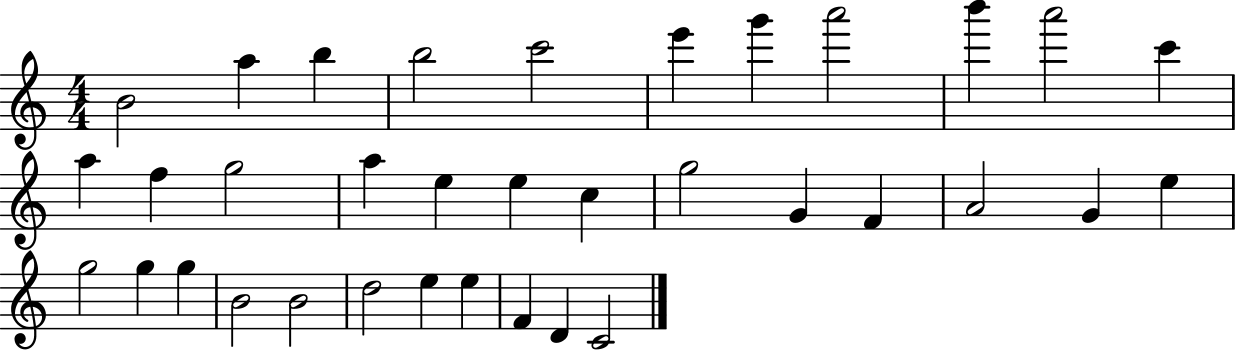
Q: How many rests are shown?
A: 0